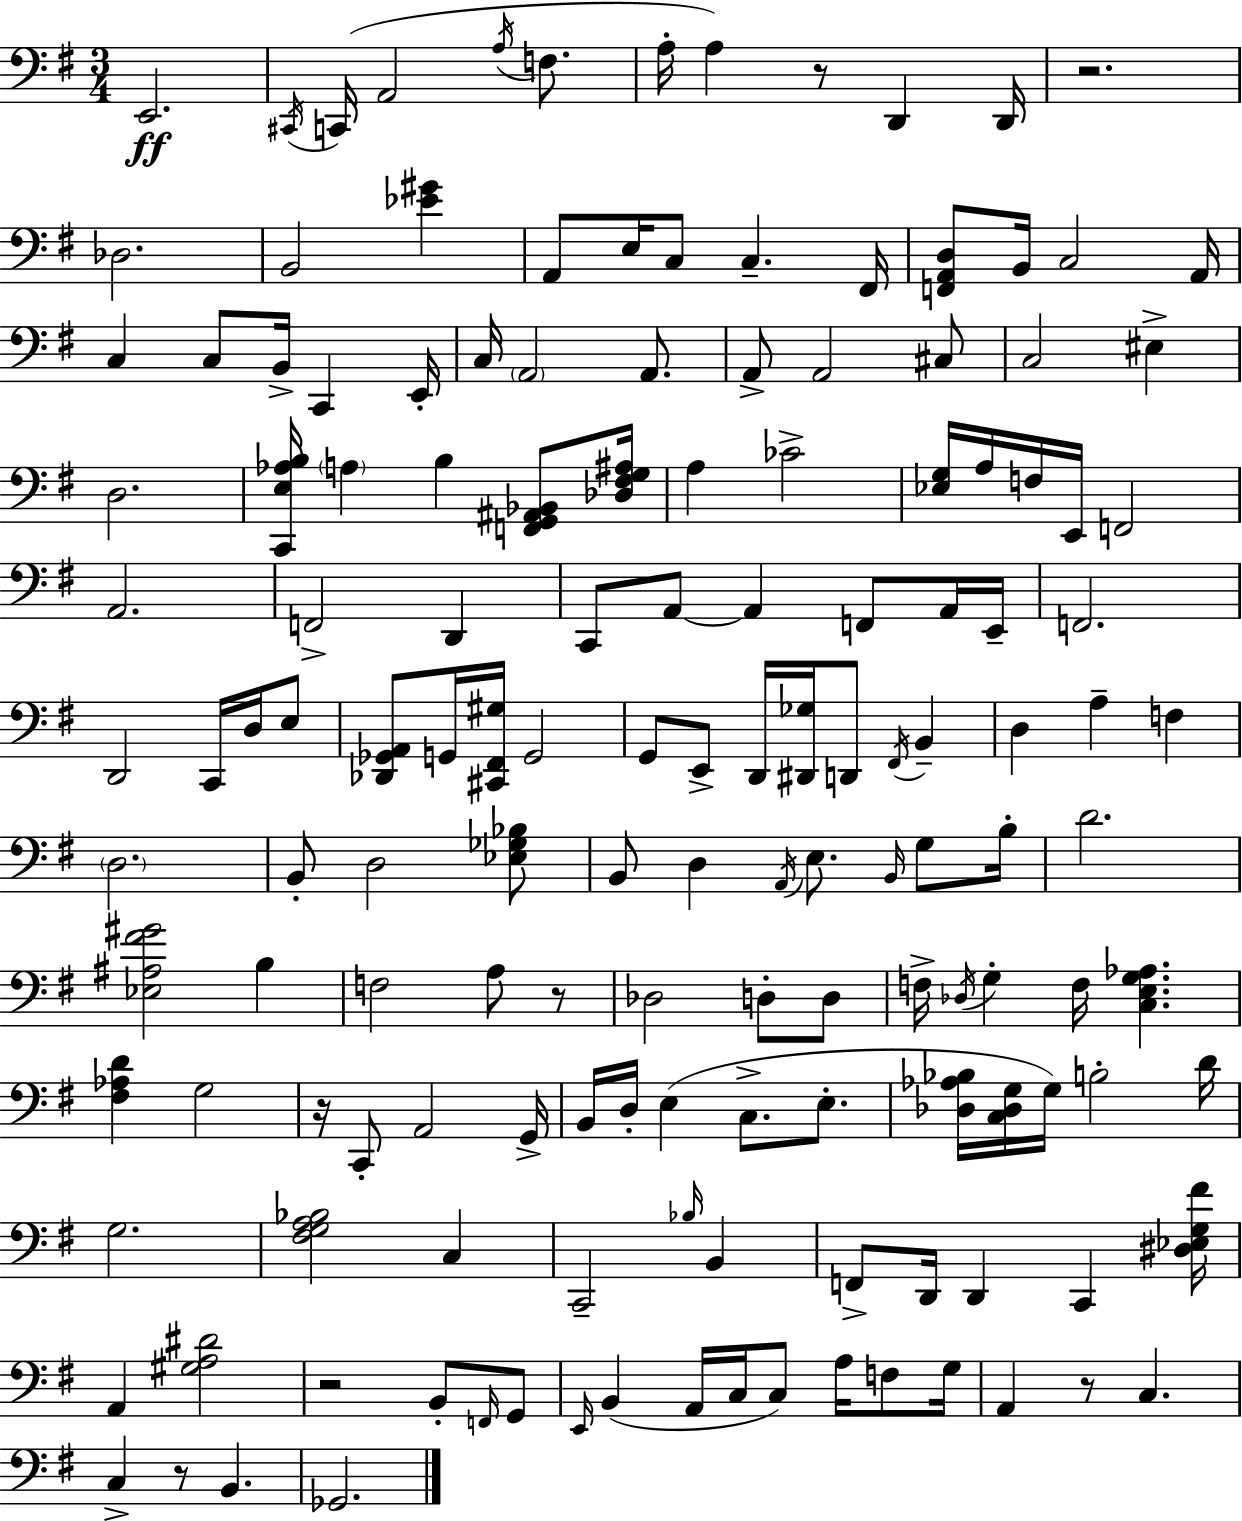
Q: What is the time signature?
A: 3/4